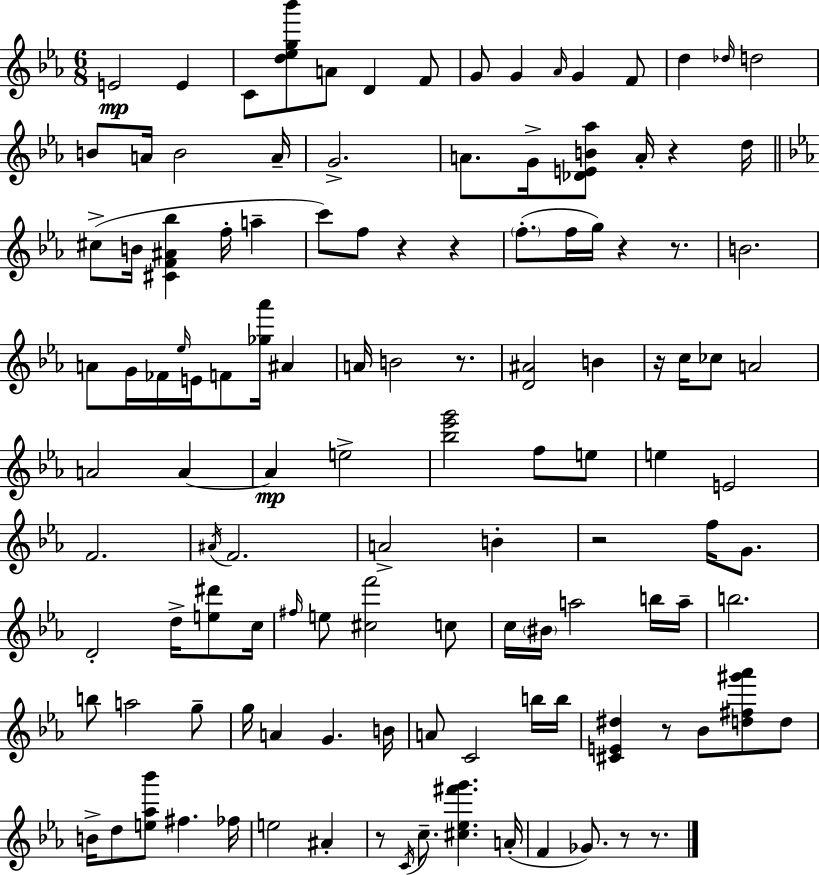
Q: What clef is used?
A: treble